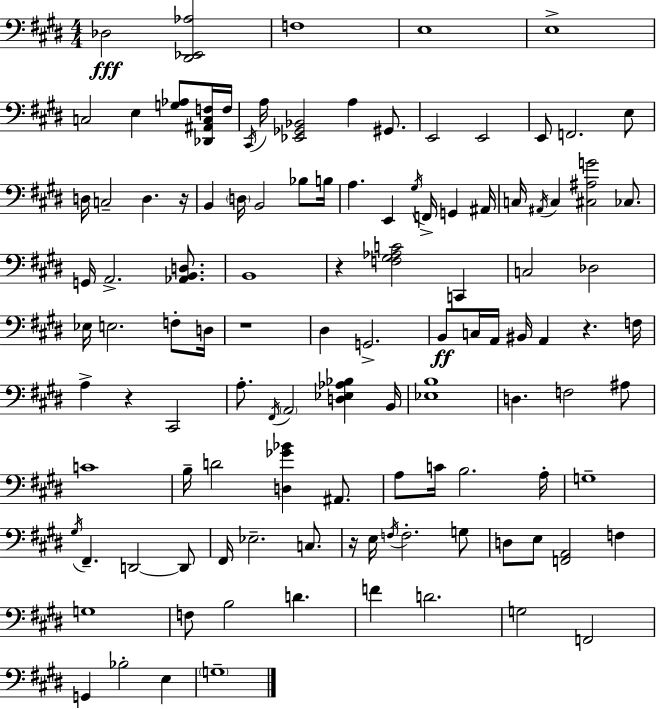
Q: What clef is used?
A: bass